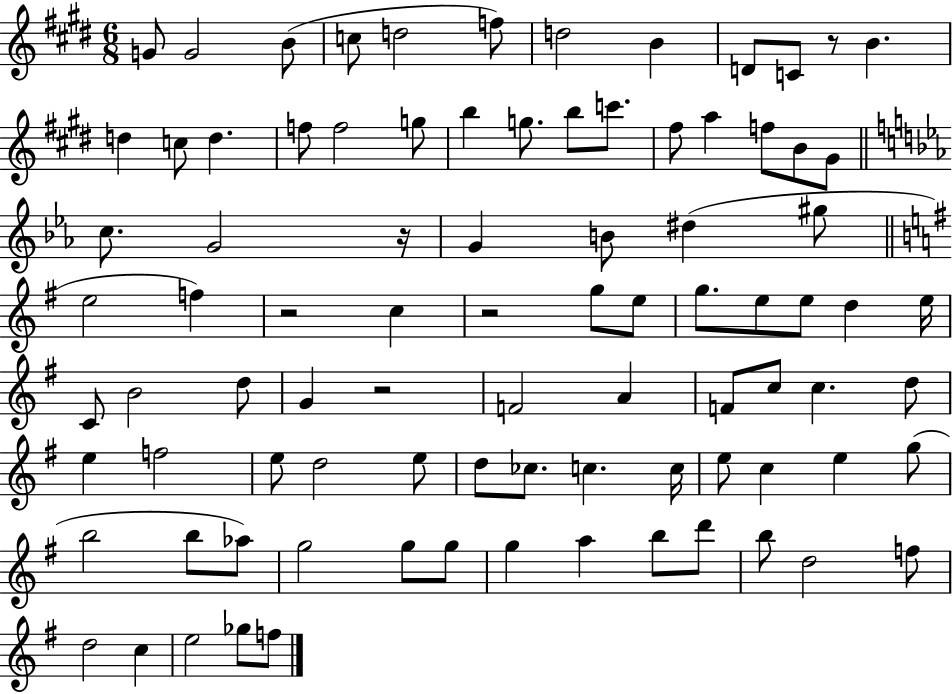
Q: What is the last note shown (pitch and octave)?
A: F5